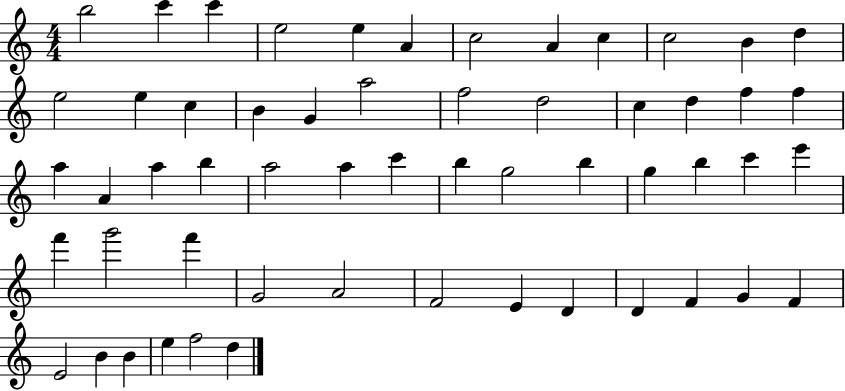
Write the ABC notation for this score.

X:1
T:
M:4/4
L:1/8
K:C
b4 c'2 c'2 | e4 e2 A2 | c4 A2 c2 | c4 B2 d2 |
e4 e2 c2 | B2 G2 a4 | f4 d4 | c2 d2 f2 f2 |
a2 A2 a2 b2 | a4 a2 c'2 | b2 g4 b2 | g2 b2 c'2 e'2 |
f'2 g'4 f'2 | G4 A4 | F4 E2 D2 | D2 F2 G2 F2 |
E4 B2 B2 | e2 f4 d2 |]